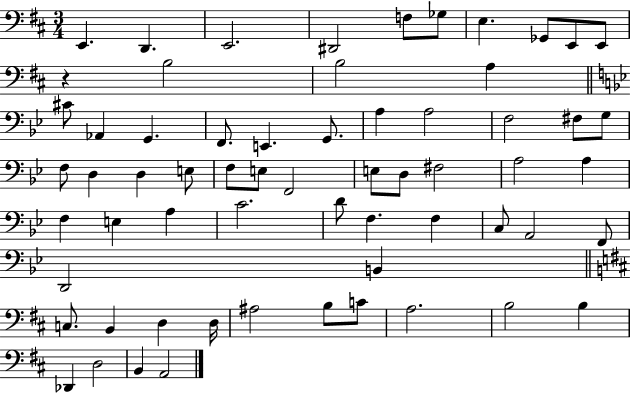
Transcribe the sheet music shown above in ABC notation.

X:1
T:
M:3/4
L:1/8
K:D clef=bass
E,,3 D,,3 | E,,6 | ^D,,4 =F, _G, | E,3 _G,, E,, E,, |
z2 B,4 | B,4 A,2 ||
K:Bb clef=bass
^C _A,,2 G,,3 | F,,3/2 =E,,3 G,,3/2 | A,2 A,4 | F,4 ^F, G, |
F, D,2 D,2 =E, | F, =E, F,,4 | =E, D, ^F,4 | A,4 A,2 |
F,2 =E,2 A,2 | C6 | D F,3 F,2 | C, A,,4 F,, |
D,,4 =B,,2 ||
K:Bm clef=bass
=C,3/2 B,,2 D,2 D,/2 | ^A,4 B, =C | A,6 | B,4 B,2 |
_D,,2 =D,4 | B,,2 A,,4 |]